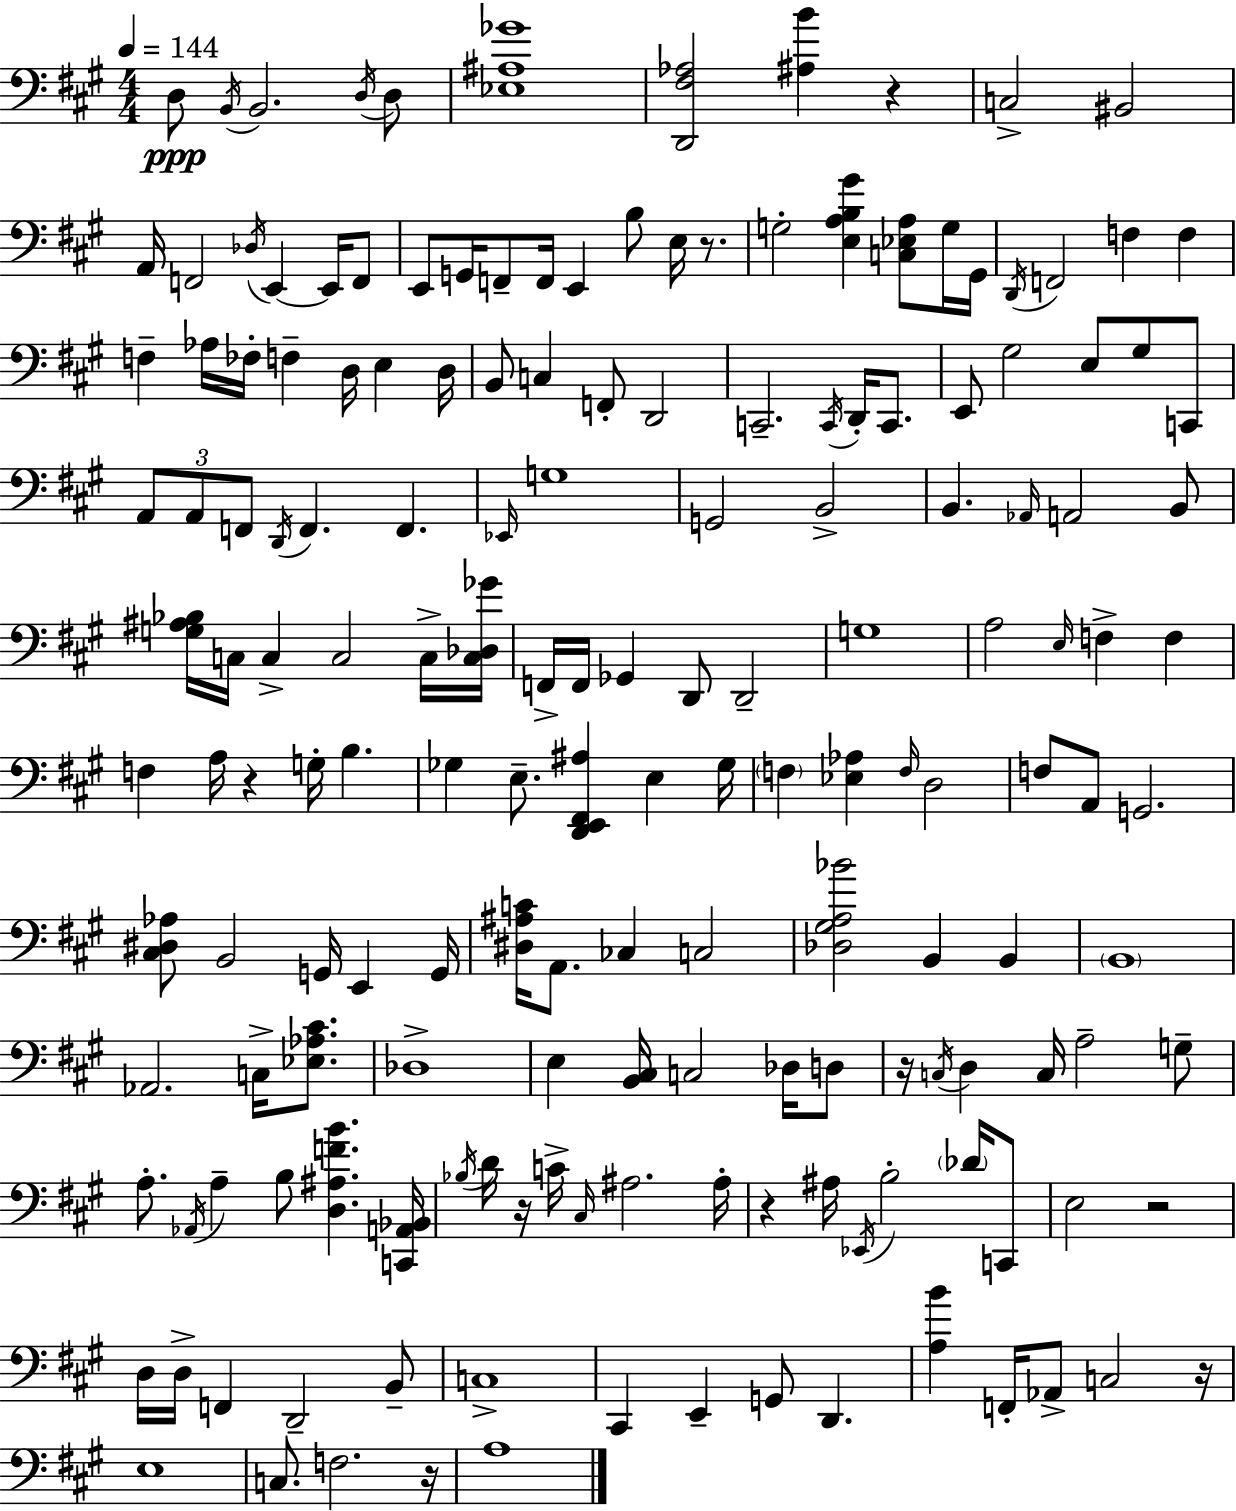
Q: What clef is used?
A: bass